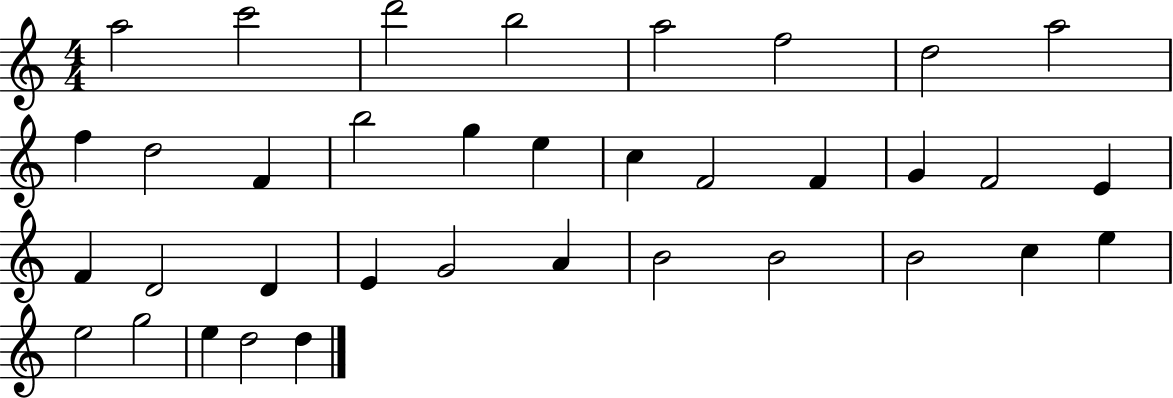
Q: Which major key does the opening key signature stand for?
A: C major